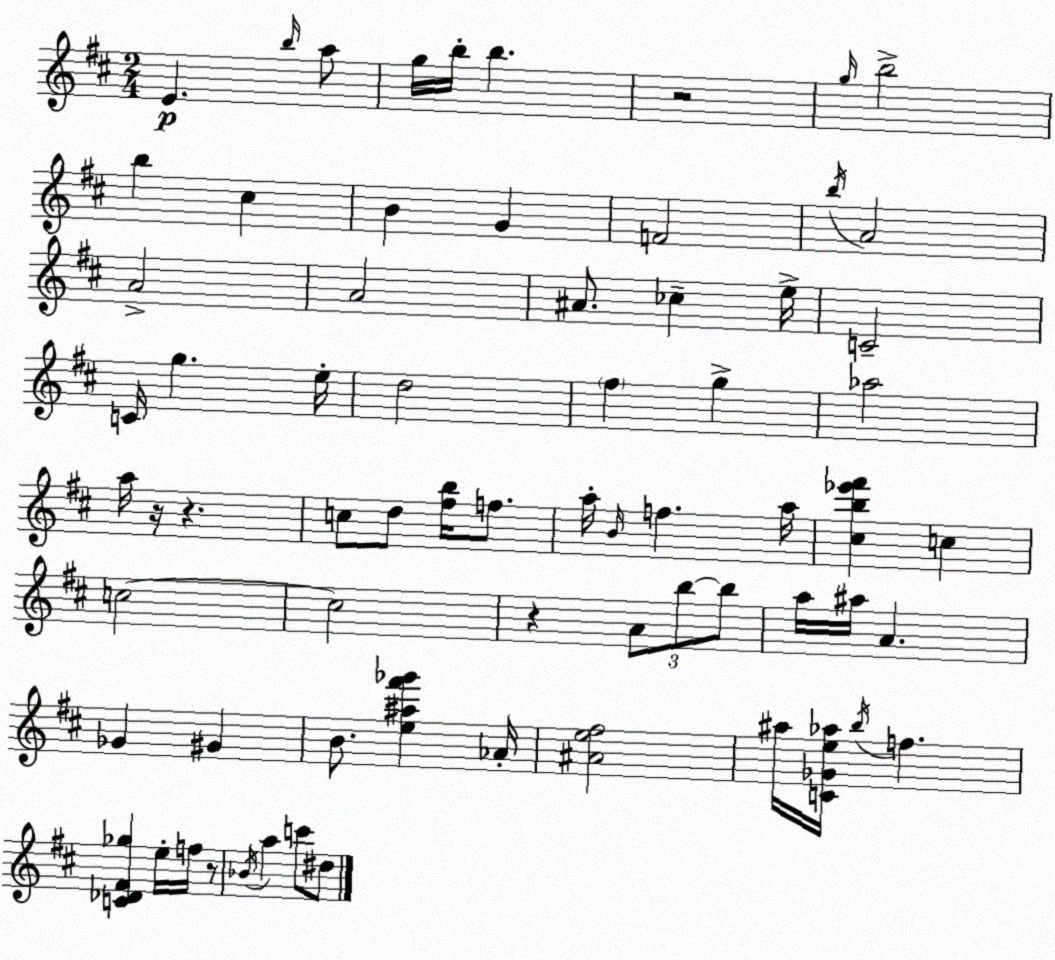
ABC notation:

X:1
T:
M:2/4
L:1/8
K:D
!p!E3 {b/2} a | g/2 .b/2 b3 | z4 | {g/2} !accent!b4 |
b2 c2 | B2 G2 | =F4 | {/b/2} A4 |
!accent!A4 | A4 | ^A3/2 !tenuto!_c2 !accent!e/2 | !tenuto!=C4 |
=C/2 g3 .e/2 | d4 | f2 !accent!g2 | _a4 |
a/2 z/2 z3 | =c d [fb]/2 =f3/2 | .a/2 {B/2} =f3 a/2 | [cb_e'f']2 =c2 |
=c4- | =c4 | z2 (3A b- b | a/2 ^a/2 =A3 |
_G2 ^G2 | B3/2 [e^af'_g']2 ._A/2 | [^Aef]4 | ^a/2 [=C_Ge_a]/2 {/b/2} =f3 |
[=C_DF_g]2 .e/2 =f/2 z | {/_B/2} a2 =c' ^d |]